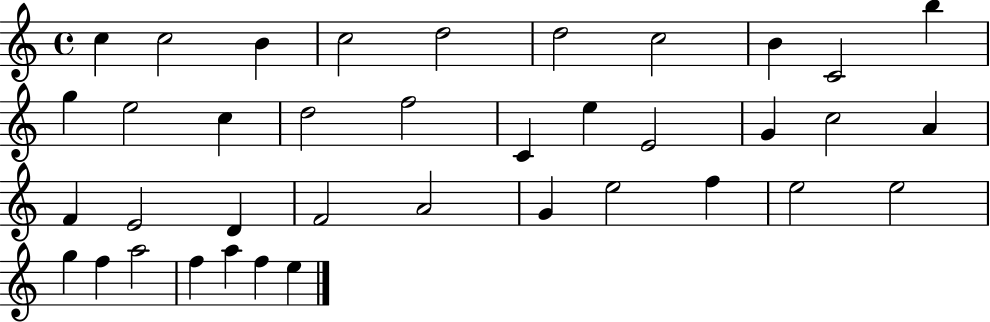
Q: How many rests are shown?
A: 0